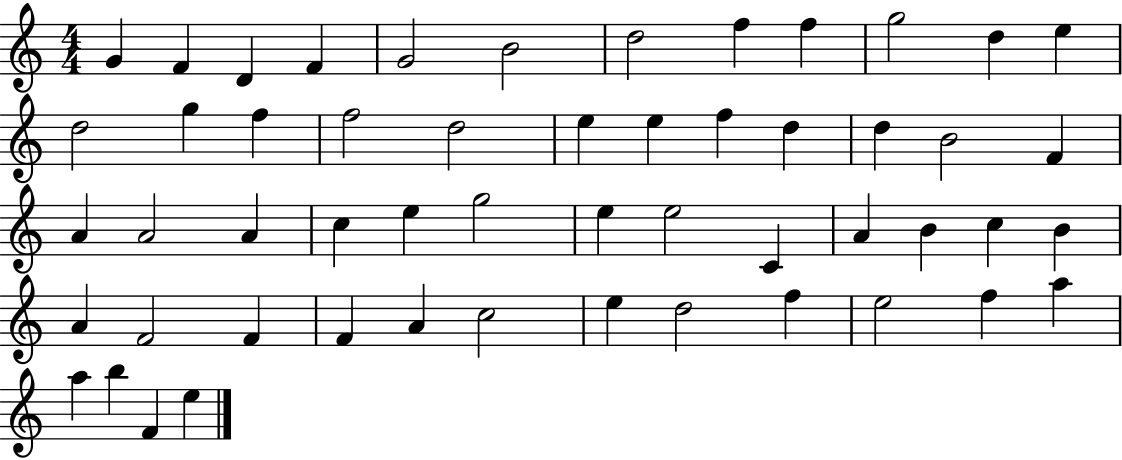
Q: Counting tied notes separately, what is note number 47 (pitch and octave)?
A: E5